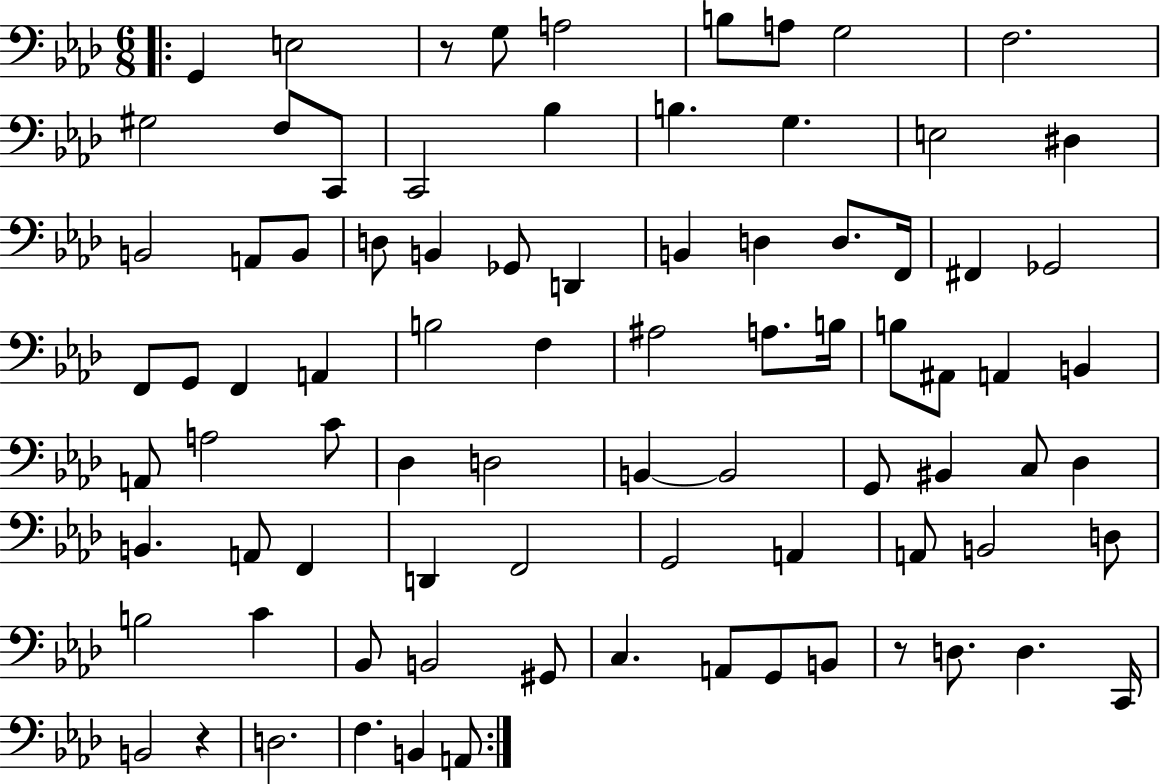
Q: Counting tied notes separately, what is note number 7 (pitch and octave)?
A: G3